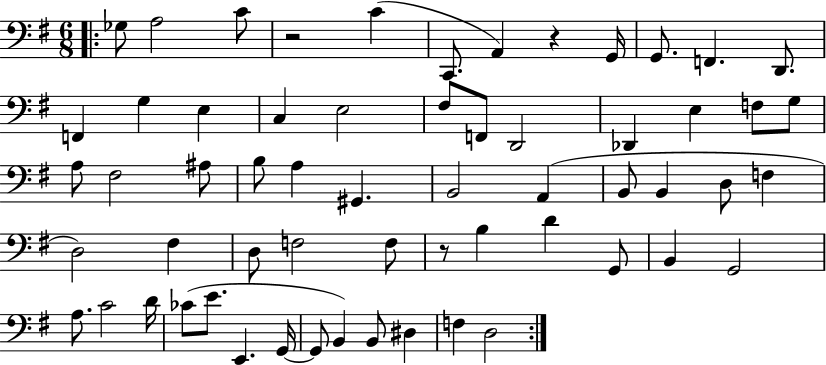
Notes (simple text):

Gb3/e A3/h C4/e R/h C4/q C2/e. A2/q R/q G2/s G2/e. F2/q. D2/e. F2/q G3/q E3/q C3/q E3/h F#3/e F2/e D2/h Db2/q E3/q F3/e G3/e A3/e F#3/h A#3/e B3/e A3/q G#2/q. B2/h A2/q B2/e B2/q D3/e F3/q D3/h F#3/q D3/e F3/h F3/e R/e B3/q D4/q G2/e B2/q G2/h A3/e. C4/h D4/s Cb4/e E4/e. E2/q. G2/s G2/e B2/q B2/e D#3/q F3/q D3/h